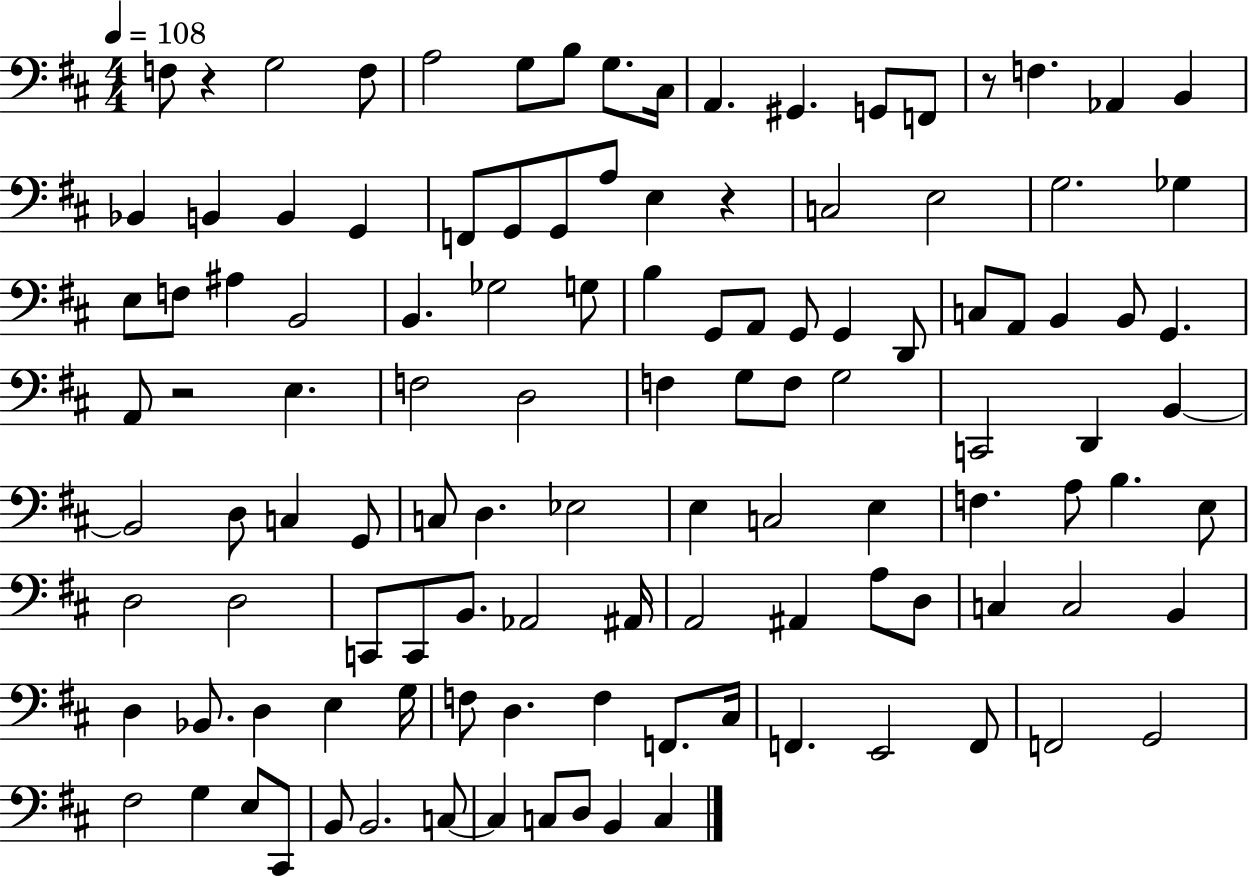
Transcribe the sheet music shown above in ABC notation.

X:1
T:
M:4/4
L:1/8
Q:1/4=108
K:D clef=bass
=F, z2 G,4 =F, | A,4 G, B, G,3/2 C,/2 | A,,3 ^G,,3 =G,, =F,, | z =F,3 _A,,2 B,,2 |
_B,,2 =B,,2 =B,,2 G,,2 | =F,, G,, G,, A, E,2 z2 | =C,4 E,4 | G,6 _G,2 |
E, =F, ^A,2 B,,4 | B,,3 _G,4 =G, | B,2 G,, A,, G,, G,,2 D,, | =C, A,, B,,2 B,, G,,3 |
A,, z4 E,3 | =F,4 D,4 | =F,2 G, =F, G,4 | =C,,4 D,,2 B,,2- |
B,,4 D, =C,2 G,, | =C, D,3 _E,4 | E,2 =C,4 E,2 | =F,3 A, B,3 E, |
D,4 D,4 | =C,, =C,, B,,3/2 _A,,4 ^A,,/2 | A,,4 ^A,,2 =A, D, | =C,2 =C,4 B,,2 |
D,2 _B,,3/2 D,2 E,2 G,/2 | =F, D,3 =F,2 =F,,3/2 C,/2 | =F,,3 E,,4 =F,, | =F,,4 G,,4 |
F,4 G,2 E, C,, | B,, B,,6 =C,- | =C,2 =C, D, B,,2 =C,2 |]